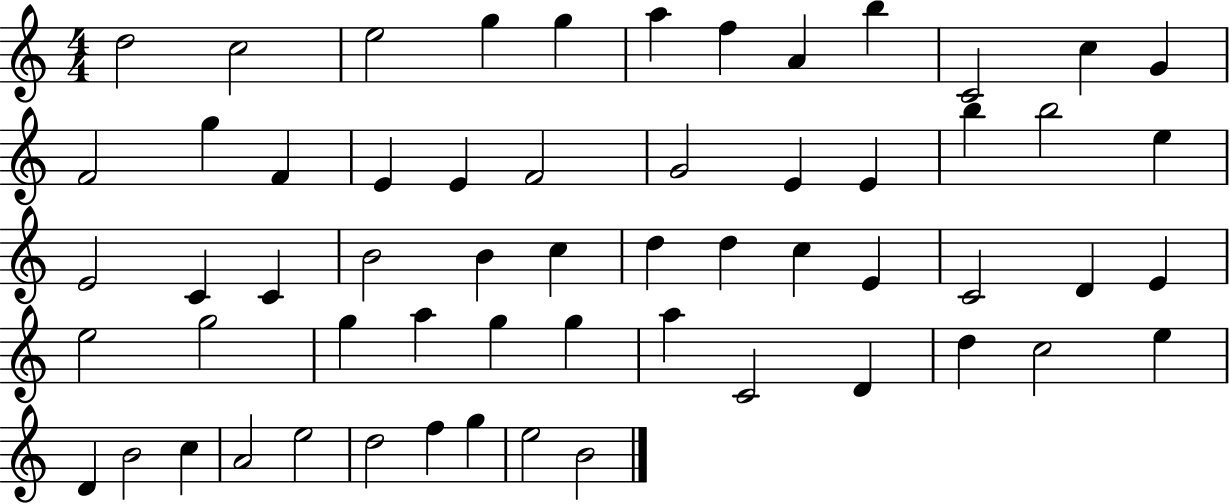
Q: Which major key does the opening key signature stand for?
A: C major